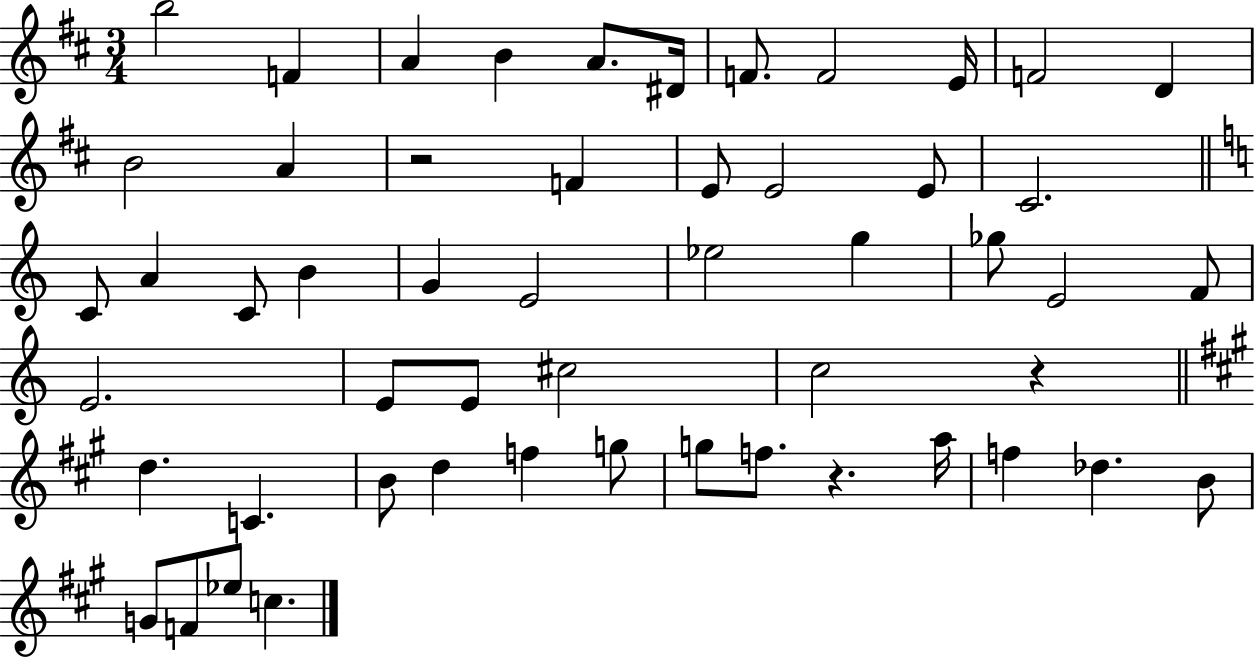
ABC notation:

X:1
T:
M:3/4
L:1/8
K:D
b4 =F2 | A2 B2 A3/2 ^D/2 | =F3/2 =F4 E/2 | =F4 D2 |
B4 A2 | z4 =F2 | E E4 E | C6 ||
K:Am
C A2 C B2 | G2 E4 | _e4 g2 | _g E4 F |
E6 | E E ^c4 | c4 z2 ||
K:A
d3 =C3 | B d2 =f2 =g | =g =f3/2 z3 a/2 | =f2 _d3 B |
=G =F _e =c3 |]